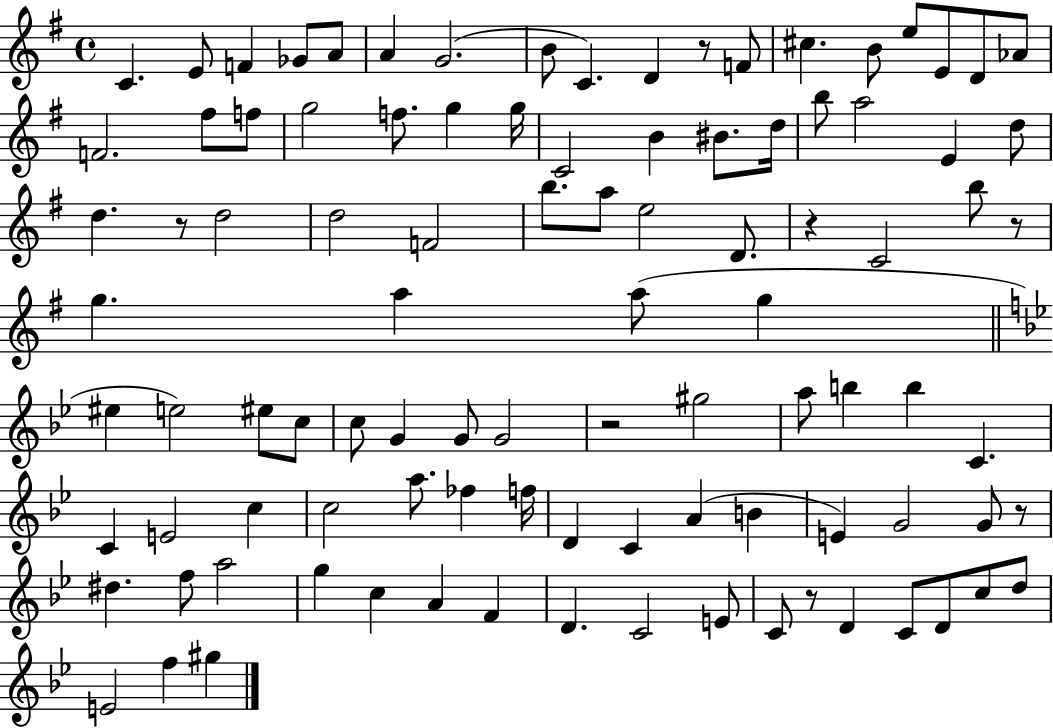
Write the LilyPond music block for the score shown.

{
  \clef treble
  \time 4/4
  \defaultTimeSignature
  \key g \major
  c'4. e'8 f'4 ges'8 a'8 | a'4 g'2.( | b'8 c'4.) d'4 r8 f'8 | cis''4. b'8 e''8 e'8 d'8 aes'8 | \break f'2. fis''8 f''8 | g''2 f''8. g''4 g''16 | c'2 b'4 bis'8. d''16 | b''8 a''2 e'4 d''8 | \break d''4. r8 d''2 | d''2 f'2 | b''8. a''8 e''2 d'8. | r4 c'2 b''8 r8 | \break g''4. a''4 a''8( g''4 | \bar "||" \break \key g \minor eis''4 e''2) eis''8 c''8 | c''8 g'4 g'8 g'2 | r2 gis''2 | a''8 b''4 b''4 c'4. | \break c'4 e'2 c''4 | c''2 a''8. fes''4 f''16 | d'4 c'4 a'4( b'4 | e'4) g'2 g'8 r8 | \break dis''4. f''8 a''2 | g''4 c''4 a'4 f'4 | d'4. c'2 e'8 | c'8 r8 d'4 c'8 d'8 c''8 d''8 | \break e'2 f''4 gis''4 | \bar "|."
}